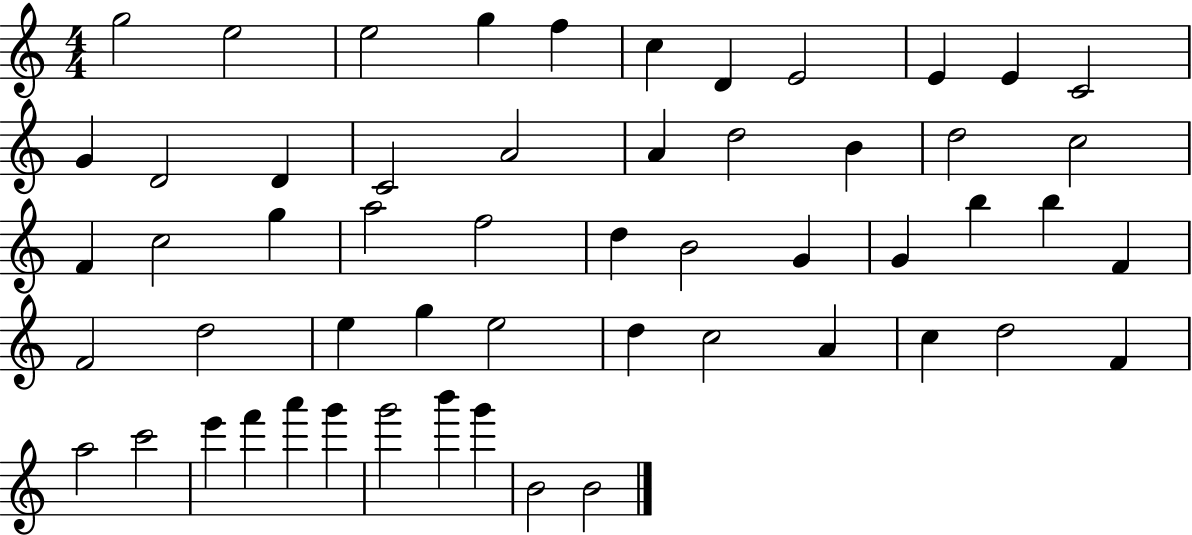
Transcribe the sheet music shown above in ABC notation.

X:1
T:
M:4/4
L:1/8
K:C
g4 e4 | e4 g2 f2 | c2 D2 E4 | E2 E2 C4 |
G2 D4 D2 | C4 A4 | A2 d4 B2 | d4 c4 |
F2 c4 g2 | a4 f4 | d2 B4 G2 | G2 b2 b2 F2 |
F4 d4 | e2 g2 e4 | d2 c4 A2 | c2 d4 F2 |
a4 c'4 | e'2 f'2 a'2 g'2 | g'4 b'2 g'2 | B4 B4 |]